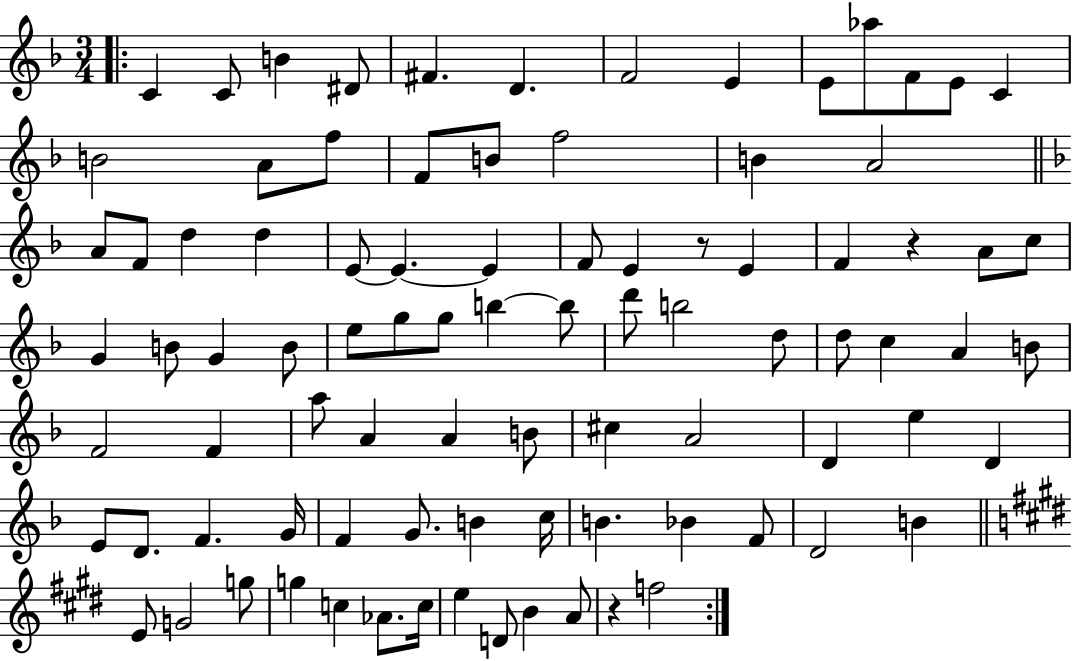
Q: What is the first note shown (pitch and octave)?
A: C4